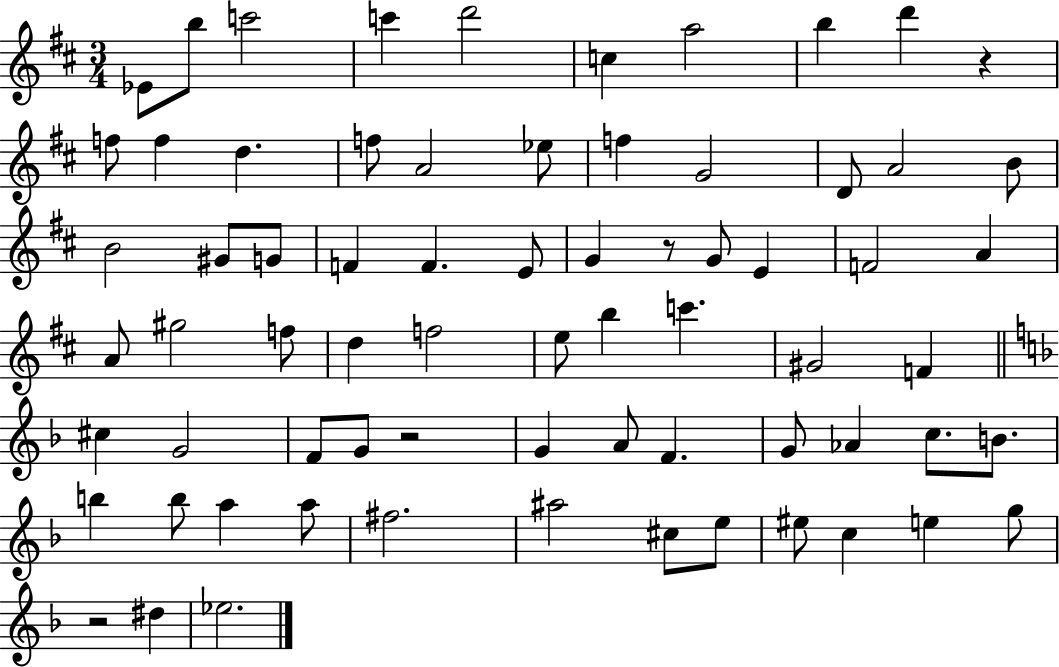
Eb4/e B5/e C6/h C6/q D6/h C5/q A5/h B5/q D6/q R/q F5/e F5/q D5/q. F5/e A4/h Eb5/e F5/q G4/h D4/e A4/h B4/e B4/h G#4/e G4/e F4/q F4/q. E4/e G4/q R/e G4/e E4/q F4/h A4/q A4/e G#5/h F5/e D5/q F5/h E5/e B5/q C6/q. G#4/h F4/q C#5/q G4/h F4/e G4/e R/h G4/q A4/e F4/q. G4/e Ab4/q C5/e. B4/e. B5/q B5/e A5/q A5/e F#5/h. A#5/h C#5/e E5/e E#5/e C5/q E5/q G5/e R/h D#5/q Eb5/h.